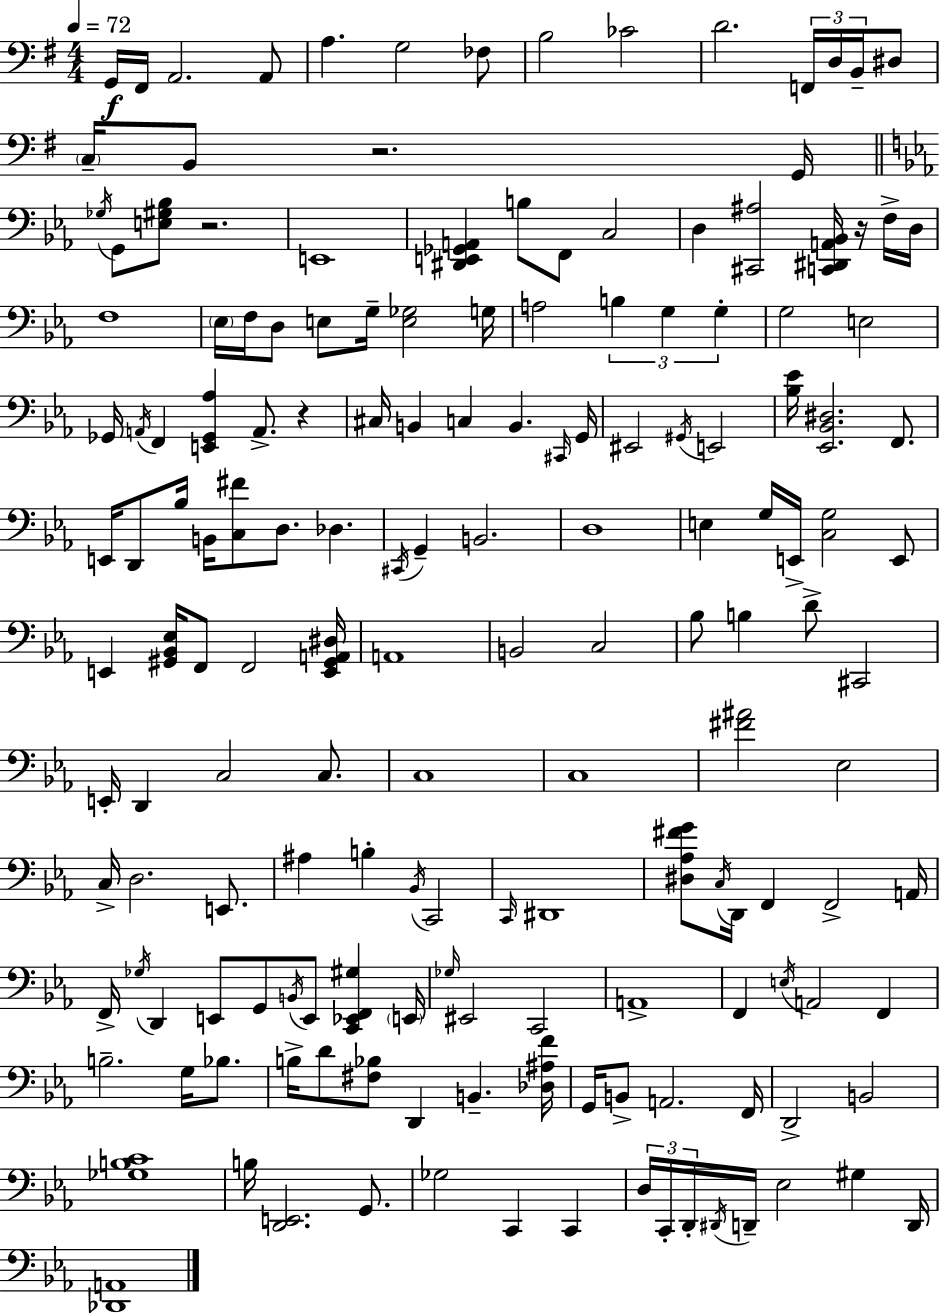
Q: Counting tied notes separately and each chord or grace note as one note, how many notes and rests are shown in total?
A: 164